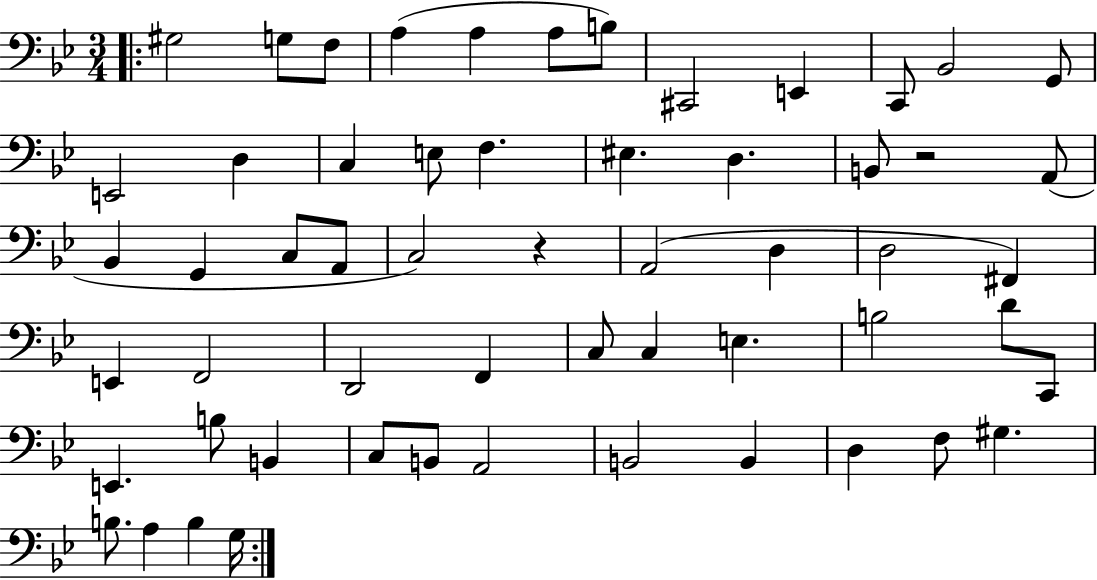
{
  \clef bass
  \numericTimeSignature
  \time 3/4
  \key bes \major
  \repeat volta 2 { \bar ".|:" gis2 g8 f8 | a4( a4 a8 b8) | cis,2 e,4 | c,8 bes,2 g,8 | \break e,2 d4 | c4 e8 f4. | eis4. d4. | b,8 r2 a,8( | \break bes,4 g,4 c8 a,8 | c2) r4 | a,2( d4 | d2 fis,4) | \break e,4 f,2 | d,2 f,4 | c8 c4 e4. | b2 d'8 c,8 | \break e,4. b8 b,4 | c8 b,8 a,2 | b,2 b,4 | d4 f8 gis4. | \break b8. a4 b4 g16 | }
}